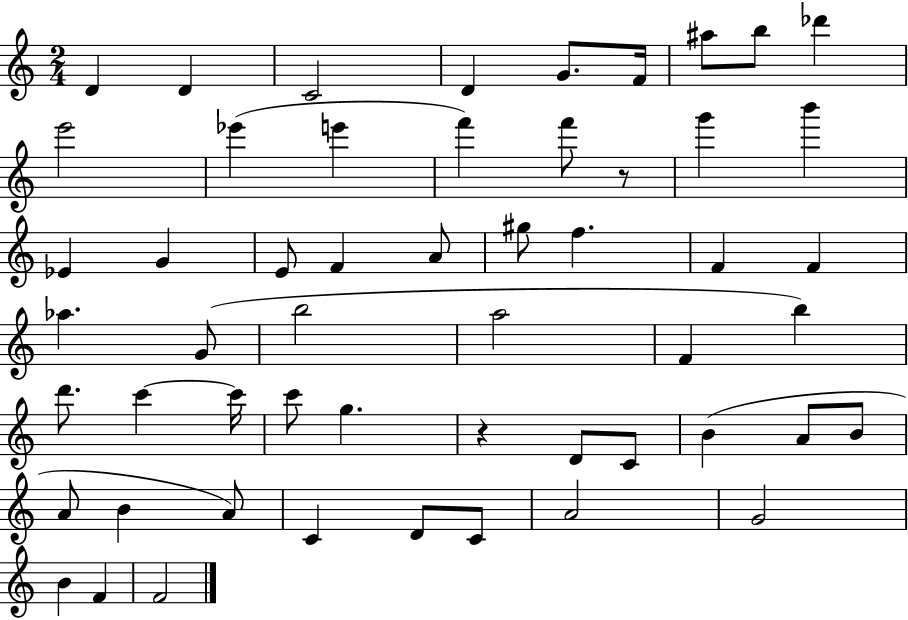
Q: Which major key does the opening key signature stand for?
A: C major